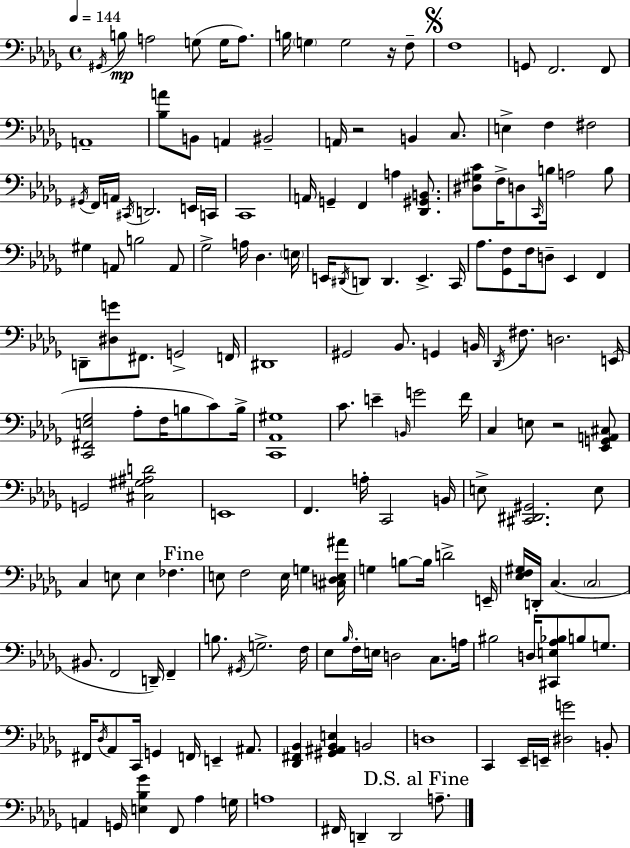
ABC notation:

X:1
T:
M:C
L:1/8
Q:1/4=144
K:Bbm clef=bass
{/^G,,/2} !mp!=B, =A,4 (=G, =G,/2 =A,3/2) | =B,/2 =G,2 =G,4 z/2 !tenuto!F, !segno!| F,8 | =G,, F,,6 F,, |
!tenuto!=A,,8 | [B,=A] =B,, =A,,2 !tenuto!^B,,4 | =A,,/2 z4 =B,,2 C,3/2 | !accent!=E,2 F,2 ^F,4 |
{/^G,,/2} F,,/2 =A,,/2 {/^C,,/2} =D,,6 =E,,/2 =C,,/2 | C,,8 | =A,,/2 !tenuto!=G,,2 F,,2 =A,2 [D,,^G,,=B,,]3/2 | [^D,^G,C] !accent!F,/2 =D, {C,,/2} =B,/2 =A,4 =B, |
^G,2 =A,, =B,4 =A,, | !accent!G,4 =A,/2 D,3 =E,/2 | =E,,/2 {/^D,,/2} =D,, =D,,3 !accent!=E,,3 C,,/2 | A,3/2 [G,,F,] F,/2 !tenuto!=D, E,,2 F,,2 |
!tenuto!=D,, [^D,=G] ^F,,3/2 !accent!=G,,4 =F,,/2 | ^D,,8 | ^G,,4 B,,3/2 =G,,2 =B,,/2 | {/D,,/2} ^F,3/2 =D,6 (=E,,/2 |
[C,,^F,,=E,G,]4 .A, =F,/2 =B, C) !accent!=B,/2 | [C,,A,,^G,]8 | C3/2 !tenuto!=E2 {=B,,/2} =G4 F/2 | C,2 =E, z4 [_E,,=G,,=A,,^C,] |
=G,,4 [^C,^G,^A,=D]4 | =E,,8 | F,,3 .=A,/2 C,,4 =B,,/2 | !accent!=E, [^C,,^D,,^G,,]6 =E, |
C,2 =E, =E,2 _F,3 "^Fine"| =E, F,4 =E,/2 =G,2 [^C,=D,=E,^A]/2 | =G,2 =B,- =B,/2 !accent!=D4 !tenuto!=E,,/2 | [E,F,^G,]/2 .=D,,/2 (C,3 C,4 |
^B,,3/2 F,,4 !tenuto!=D,,/2) !tenuto!F,,2 | =B,3/2 {/^G,,/2} !accent!=G,6 F,/2 | E, {B,/2} .F,/2 =E,/2 =D,4 C,3/2 =A,/2 | ^B,4 =D,/2 [^C,,=E,A,_B,] =B, =G,3/2 |
^F,,/2 {/D,/2} A,, C,,/2 =G,,2 =F,,/2 !tenuto!=E,,2 ^A,,3/2 | [D,,^F,,B,,]2 [^G,,^A,,B,,=E,]2 =B,,4 | =D,8 | C,,2 !tenuto!E,,/2 !tenuto!=E,,/2 [^D,=G]4 .=B,, |
=A,,2 =G,,/2 [=E,B,_G]2 F,, _A,2 =G,/2 | =A,8 | ^F,,/2 !tenuto!=D,,2 =D,,4 !tenuto!=A,3/2 "^D.S. al Fine"|]